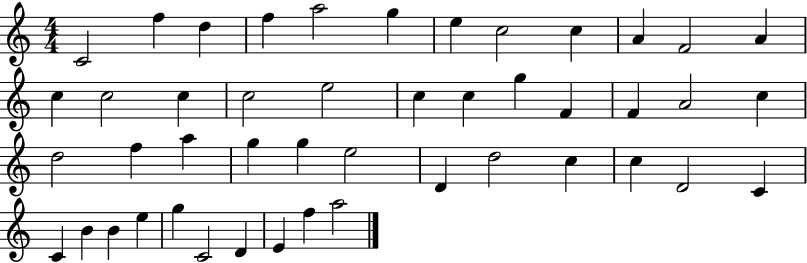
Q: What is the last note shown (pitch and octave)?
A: A5